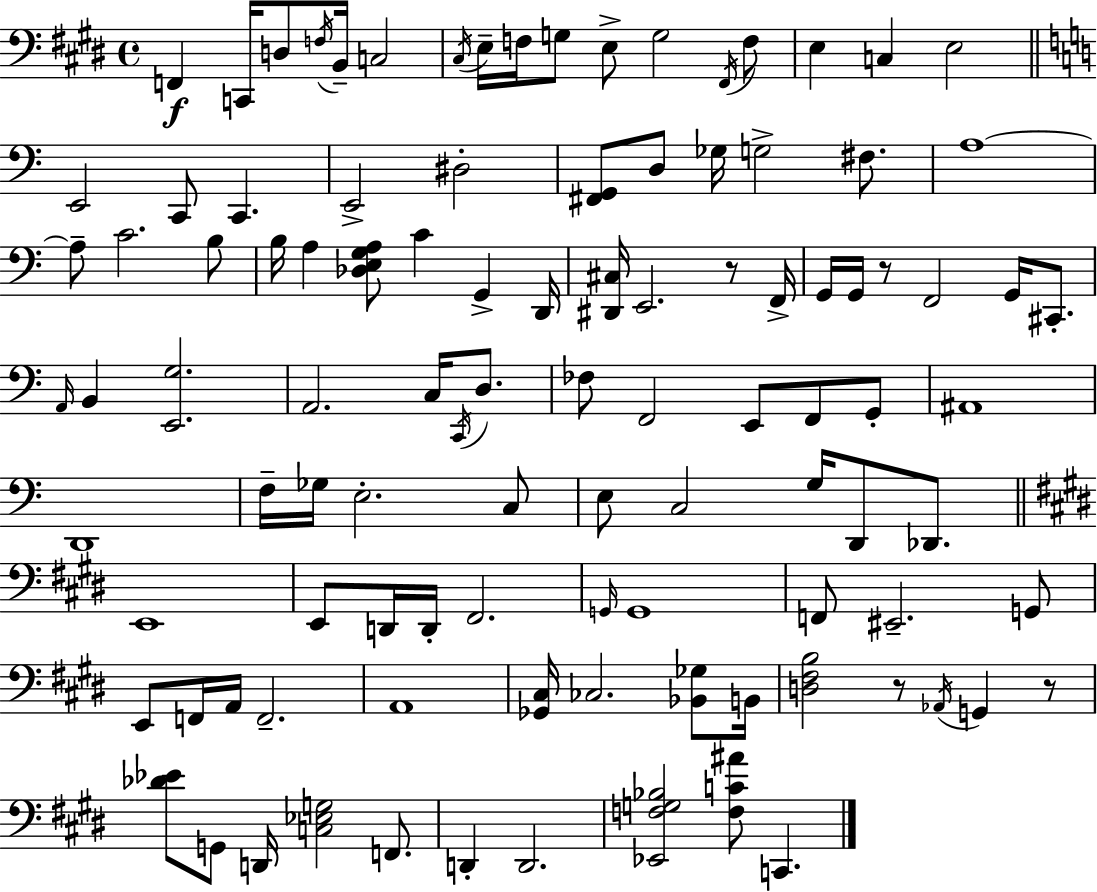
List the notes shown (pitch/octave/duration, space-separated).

F2/q C2/s D3/e {F3/s} B2/s C3/h {C#3/s} E3/s F3/s G3/e E3/e G3/h {F#2/s} F3/e E3/q C3/q E3/h E2/h C2/e C2/q. E2/h D#3/h [F#2,G2]/e D3/e Gb3/s G3/h F#3/e. A3/w A3/e C4/h. B3/e B3/s A3/q [Db3,E3,G3,A3]/e C4/q G2/q D2/s [D#2,C#3]/s E2/h. R/e F2/s G2/s G2/s R/e F2/h G2/s C#2/e. {A2/s} B2/q [E2,G3]/h. A2/h. C3/s {C2/s} D3/e. Fb3/e F2/h E2/e F2/e G2/e A#2/w D2/w F3/s Gb3/s E3/h. C3/e E3/e C3/h G3/s D2/e Db2/e. E2/w E2/e D2/s D2/s F#2/h. {G2/s} G2/w F2/e E#2/h. G2/e E2/e F2/s A2/s F2/h. A2/w [Gb2,C#3]/s Cb3/h. [Bb2,Gb3]/e B2/s [D3,F#3,B3]/h R/e {Ab2/s} G2/q R/e [Db4,Eb4]/e G2/e D2/s [C3,Eb3,G3]/h F2/e. D2/q D2/h. [Eb2,F3,G3,Bb3]/h [F3,C4,A#4]/e C2/q.